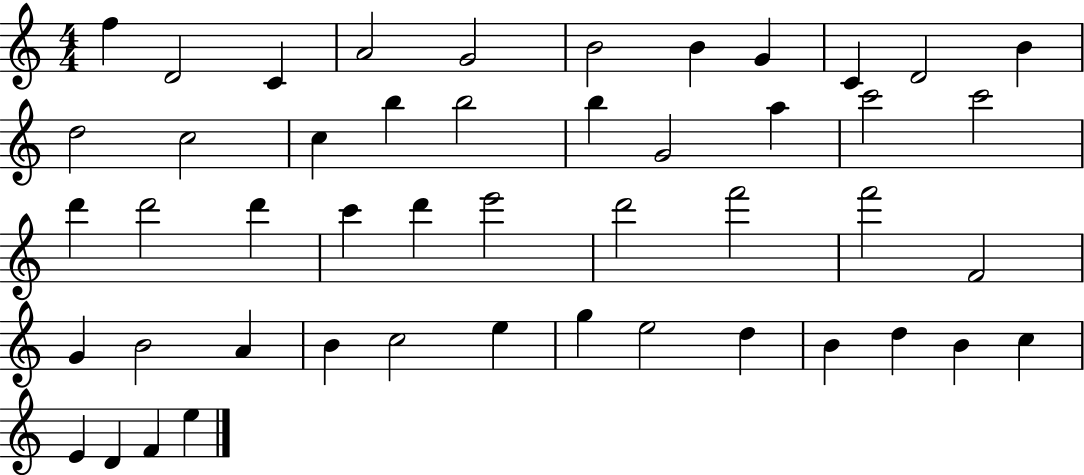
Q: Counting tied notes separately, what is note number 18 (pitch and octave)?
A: G4